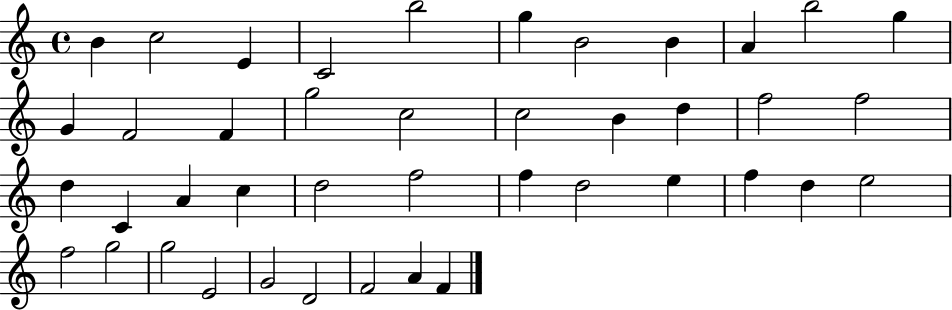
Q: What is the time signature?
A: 4/4